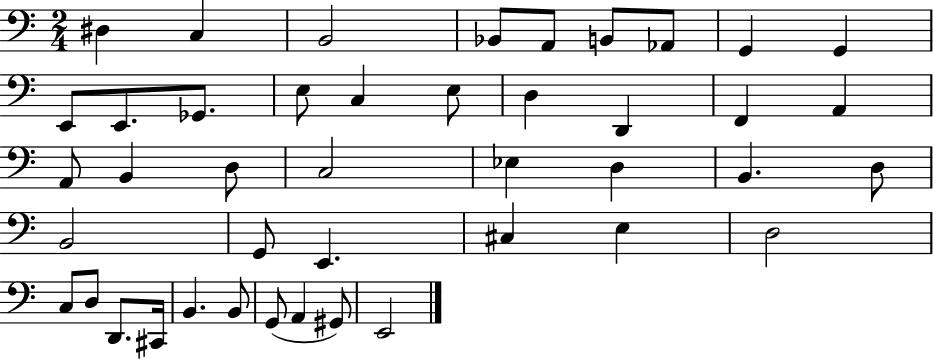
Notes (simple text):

D#3/q C3/q B2/h Bb2/e A2/e B2/e Ab2/e G2/q G2/q E2/e E2/e. Gb2/e. E3/e C3/q E3/e D3/q D2/q F2/q A2/q A2/e B2/q D3/e C3/h Eb3/q D3/q B2/q. D3/e B2/h G2/e E2/q. C#3/q E3/q D3/h C3/e D3/e D2/e. C#2/s B2/q. B2/e G2/e A2/q G#2/e E2/h